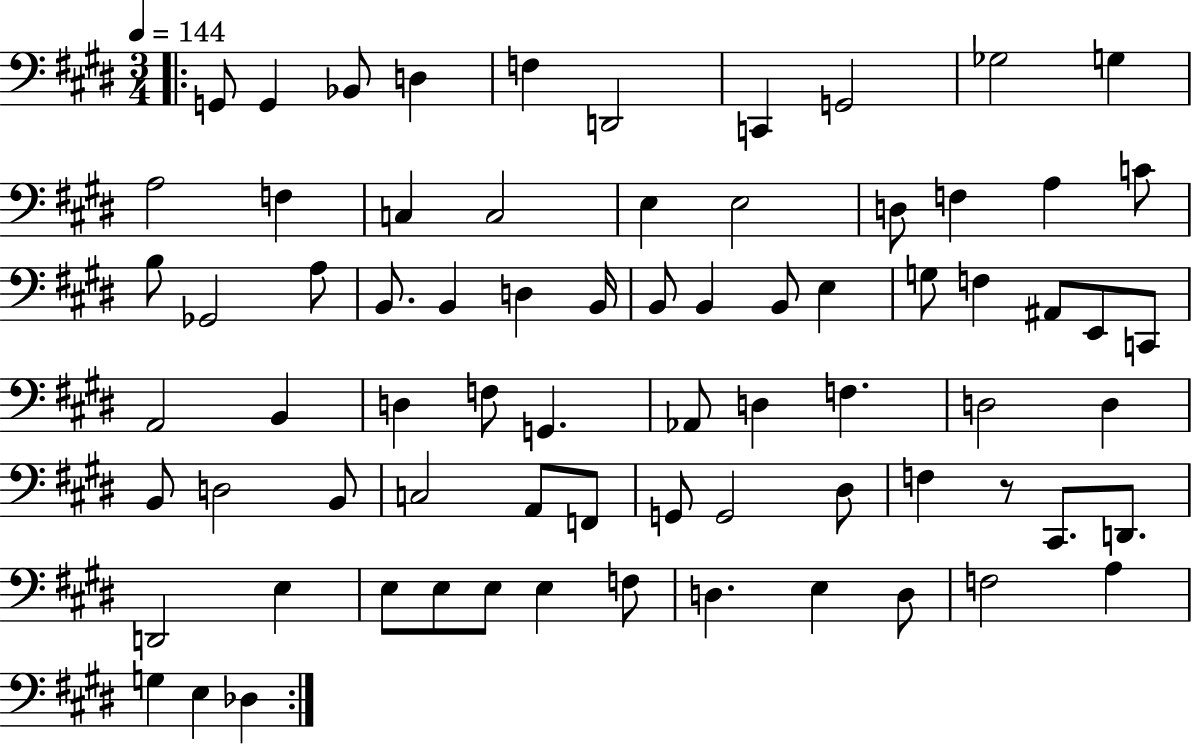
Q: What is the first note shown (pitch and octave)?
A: G2